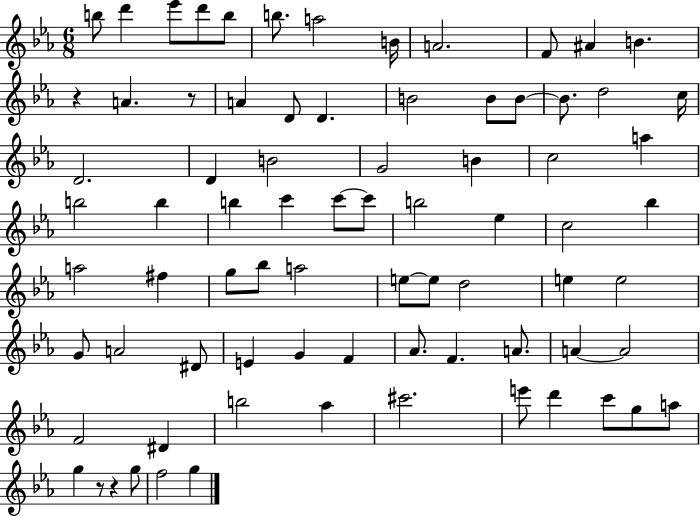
{
  \clef treble
  \numericTimeSignature
  \time 6/8
  \key ees \major
  b''8 d'''4 ees'''8 d'''8 b''8 | b''8. a''2 b'16 | a'2. | f'8 ais'4 b'4. | \break r4 a'4. r8 | a'4 d'8 d'4. | b'2 b'8 b'8~ | b'8. d''2 c''16 | \break d'2. | d'4 b'2 | g'2 b'4 | c''2 a''4 | \break b''2 b''4 | b''4 c'''4 c'''8~ c'''8 | b''2 ees''4 | c''2 bes''4 | \break a''2 fis''4 | g''8 bes''8 a''2 | e''8~ e''8 d''2 | e''4 e''2 | \break g'8 a'2 dis'8 | e'4 g'4 f'4 | aes'8. f'4. a'8. | a'4~ a'2 | \break f'2 dis'4 | b''2 aes''4 | cis'''2. | e'''8 d'''4 c'''8 g''8 a''8 | \break g''4 r8 r4 g''8 | f''2 g''4 | \bar "|."
}